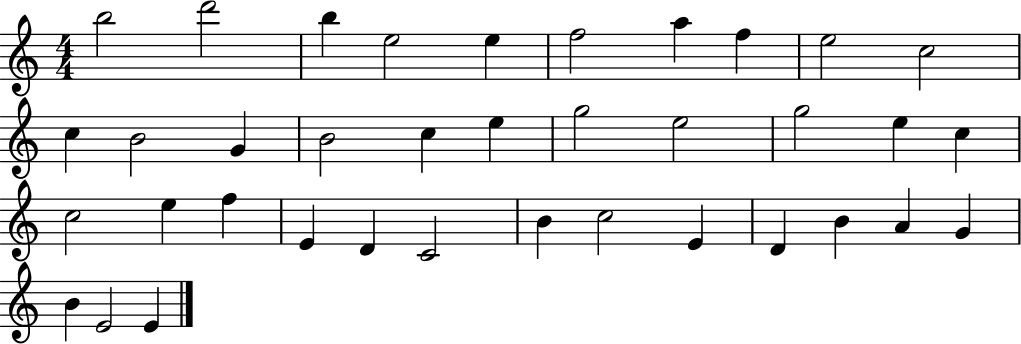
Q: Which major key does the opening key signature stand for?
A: C major